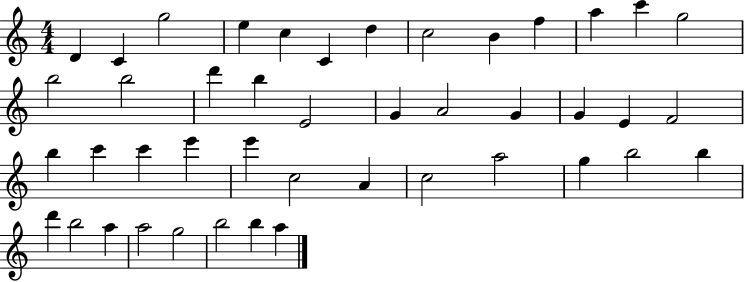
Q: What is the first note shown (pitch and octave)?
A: D4